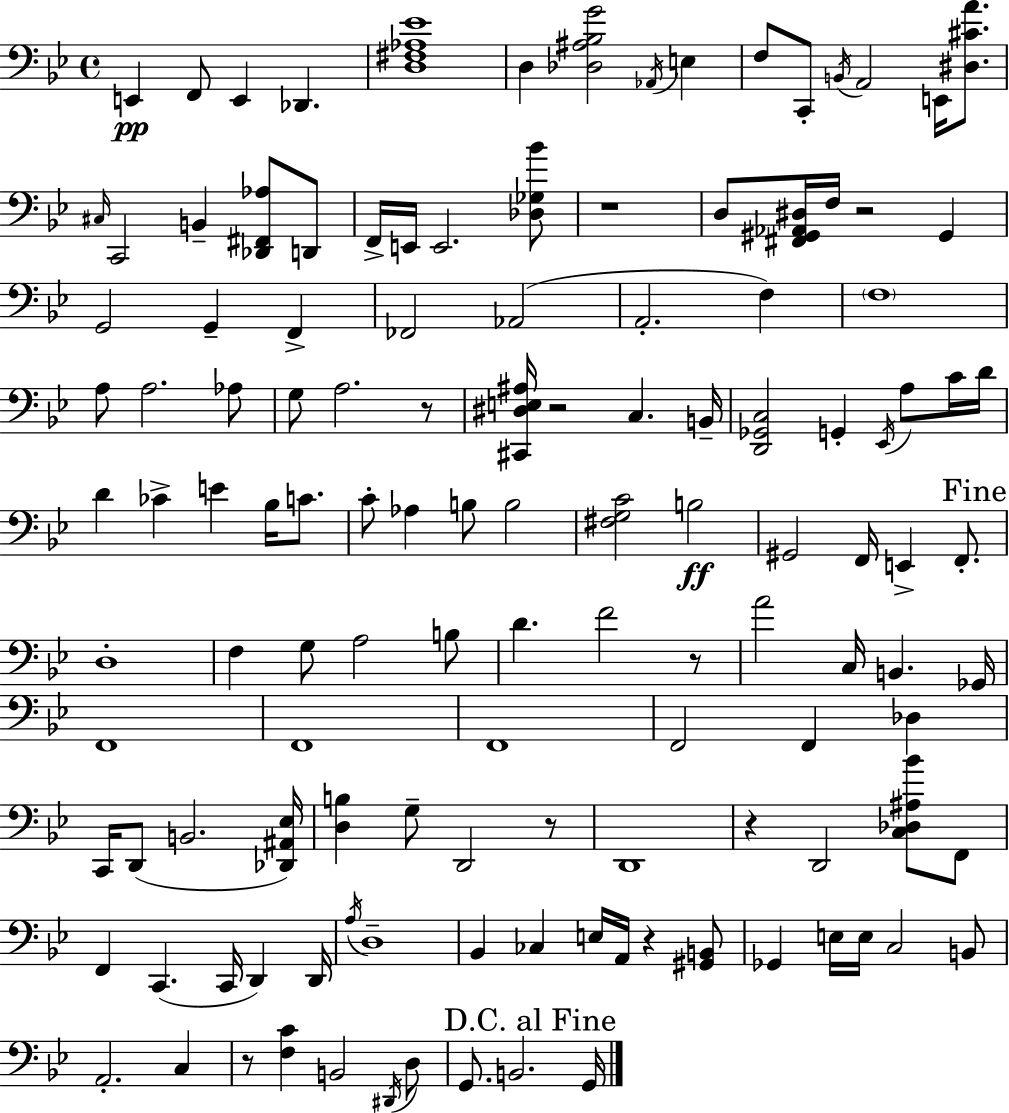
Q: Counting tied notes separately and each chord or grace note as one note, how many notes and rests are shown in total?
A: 128